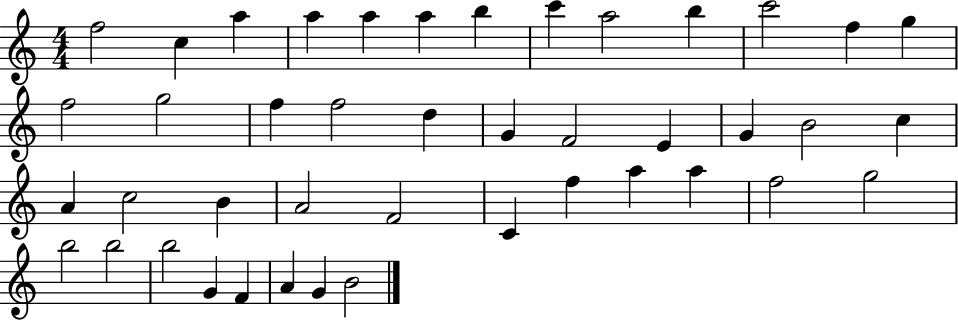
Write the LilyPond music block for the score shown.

{
  \clef treble
  \numericTimeSignature
  \time 4/4
  \key c \major
  f''2 c''4 a''4 | a''4 a''4 a''4 b''4 | c'''4 a''2 b''4 | c'''2 f''4 g''4 | \break f''2 g''2 | f''4 f''2 d''4 | g'4 f'2 e'4 | g'4 b'2 c''4 | \break a'4 c''2 b'4 | a'2 f'2 | c'4 f''4 a''4 a''4 | f''2 g''2 | \break b''2 b''2 | b''2 g'4 f'4 | a'4 g'4 b'2 | \bar "|."
}